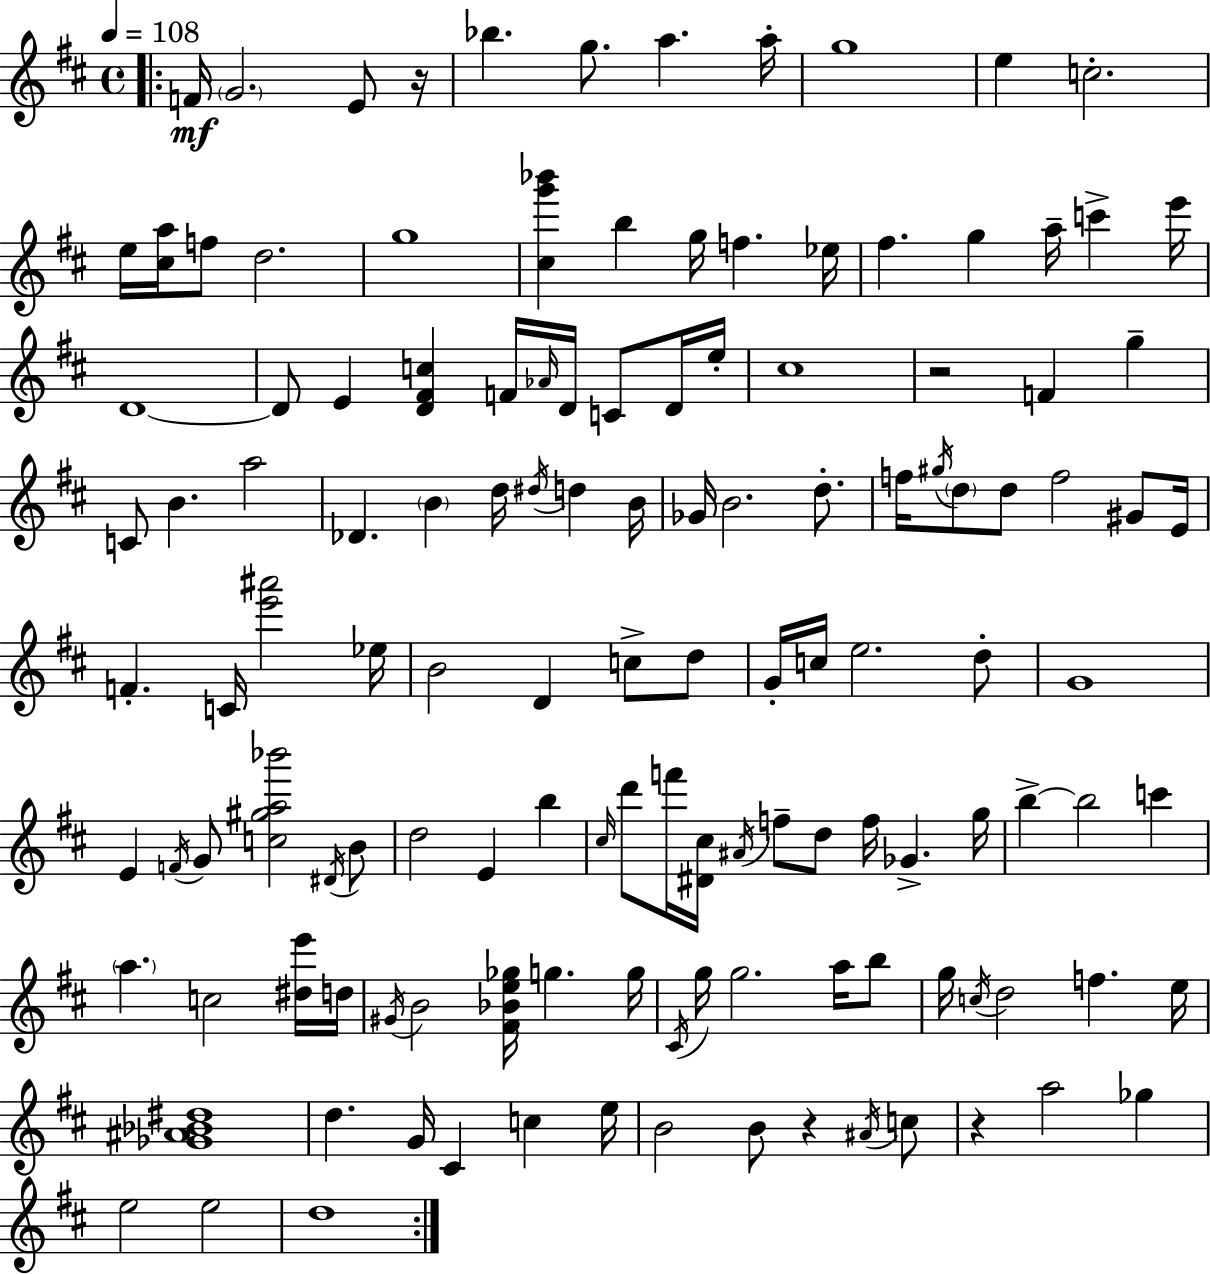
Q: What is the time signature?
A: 4/4